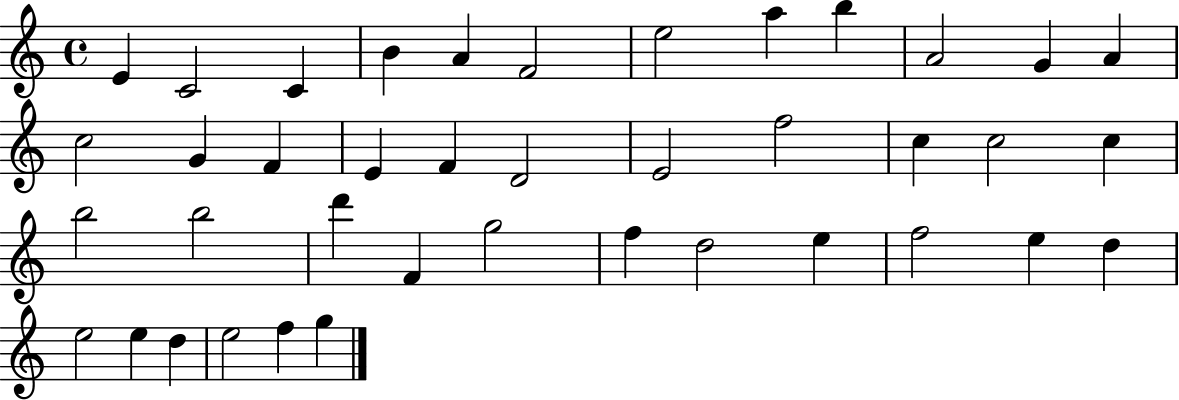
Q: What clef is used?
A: treble